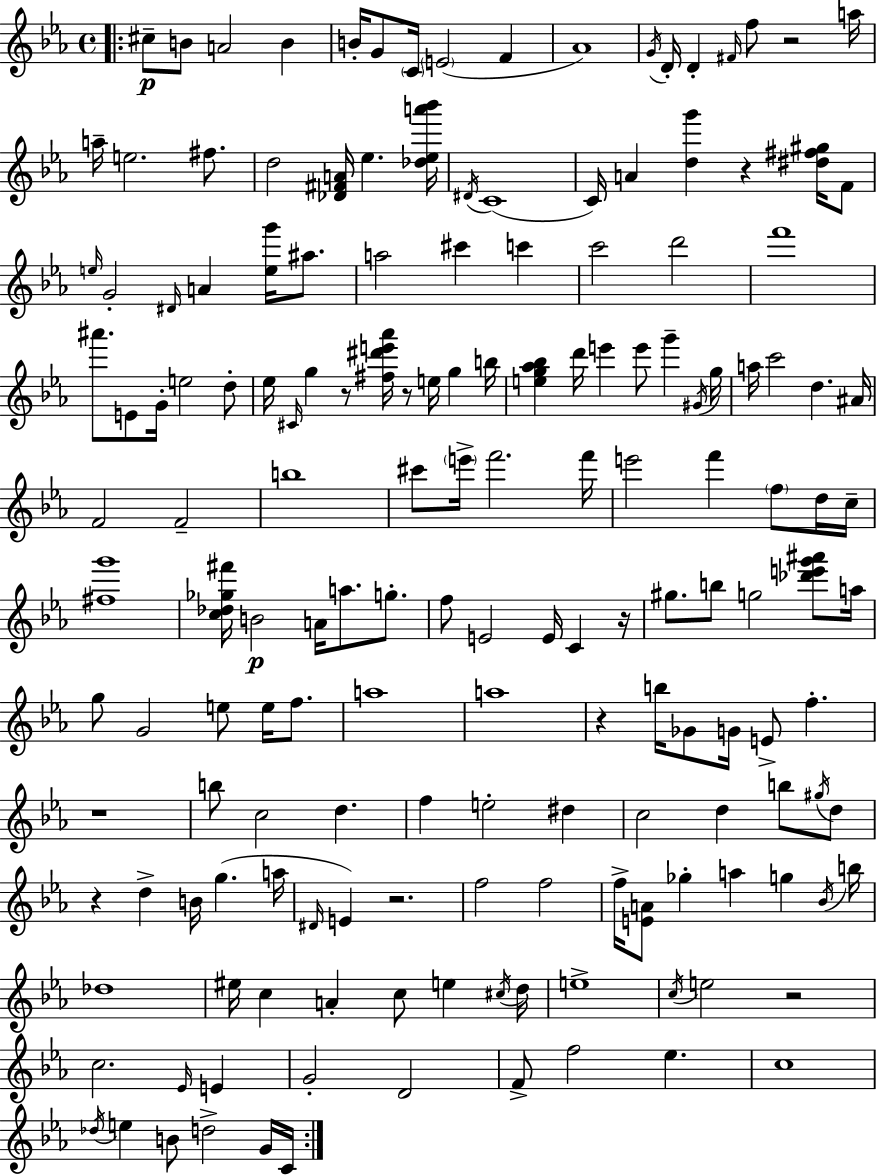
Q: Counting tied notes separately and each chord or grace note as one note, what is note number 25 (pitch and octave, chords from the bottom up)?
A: C4